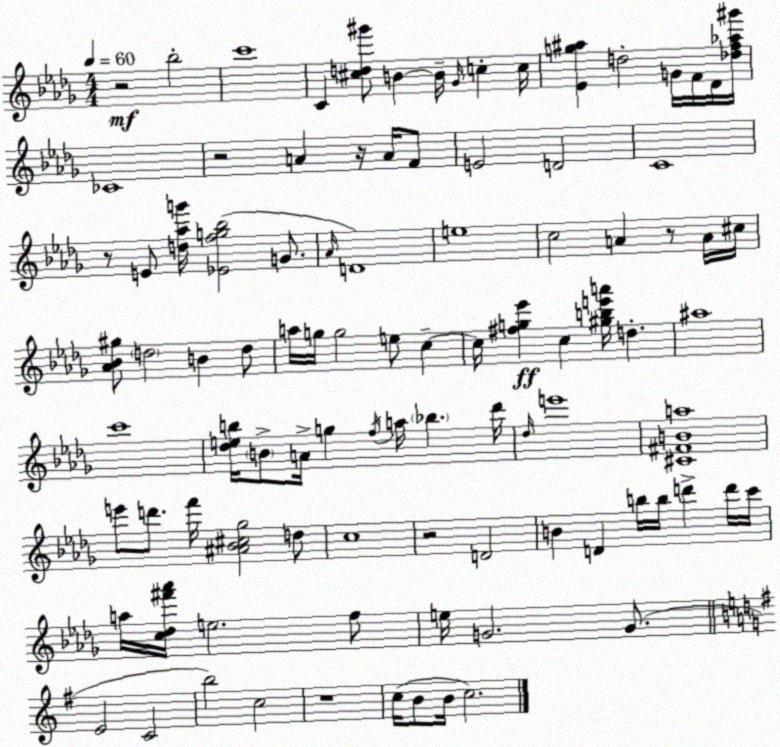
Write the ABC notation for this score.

X:1
T:
M:4/4
L:1/8
Q:1/4=60
K:Bbm
!mf!z4 .b4 | c'8 | C2 [^c=d^g'] =B2- !tenuto!=B/2 {_G/2} .=c2 =c/2 | [E=g^a]2 .=d4 =G/2 F/2 _D/2 [_df_a^g']/2 |
_C8 | z4 =A2 z/2 =A/2 F | =E4 =D4 | C8 |
z =E [=da=g']/2 ([_Ef=gb]4 =G3/2 | {A/2} =D8) | =e8 | c4 =A2 z =A/2 ^c/2 |
[AB^g] =d4 =B2 =d | =a/2 =g/2 =g4 =e !tenuto!c2- | c/2 !ff![^f=ge']2 c2 [^g=b=e'=a']/2 .=d3 | ^a8 |
c'8 | [d=e=b]/2 !accent!=B !accent!=A/2 =g2 {/f/2} =a/2 _b3 d'/2 | {d/2} =e'8 | [^C^F=B=a]8 |
=e' =d'3/2 f'/2 [^AB^cg]4 =d | c8 | z4 =D4 | =B2 =D2 =b/2 =b/2 !accent!=d'2 =d'/2 c'/2 |
=a/2 [cd^f'_a']/2 =e6 =f | =e/2 =G6 (=G3/2 ||
K:G
E4 C4 | b4) c4 | z8 | (c/2 B B/2 c6) |]